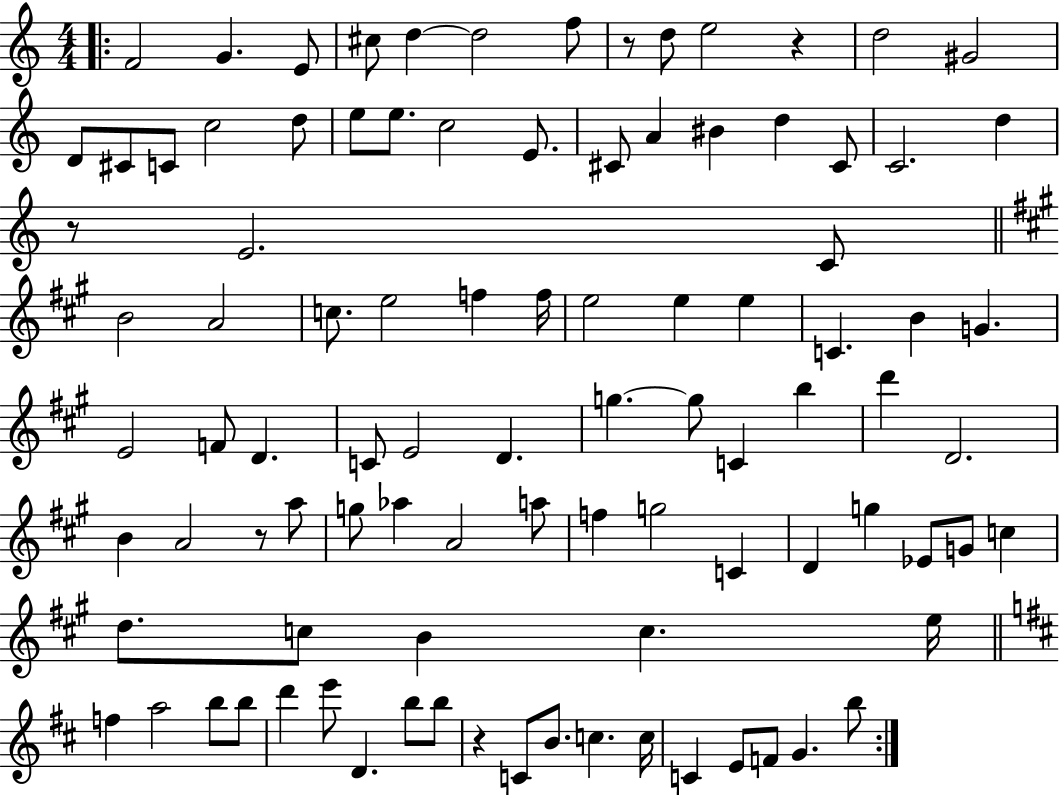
X:1
T:
M:4/4
L:1/8
K:C
|: F4 G3 E | ^c d2- d4 f | z d e4 z2 | d4 ^G4 |
D ^C =C =c4 d | e e3/2 c4 E3/2 | ^C A2 ^B2 d2 ^C | C6 d2 |
z E6 C ||
K:A
B4 A4 | =c3/2 e4 =f2 =f/2 | e4 e2 e2 | =C3 B2 =G3 |
E4 =F D3 | =C E4 D3 | =g3- =g =C2 b2 | d'2 D6 |
B2 A4 z a | =g _a2 =A4 =a | =f2 =g4 =C2 | D2 =g2 _E =G =c2 |
d3/2 =c B2 =c3 e/2 ||
K:D
=f2 a4 b b | d'2 e' D3 b b | z2 =C B3/2 =c3 =c/2 | =C2 E =F G3 b :|